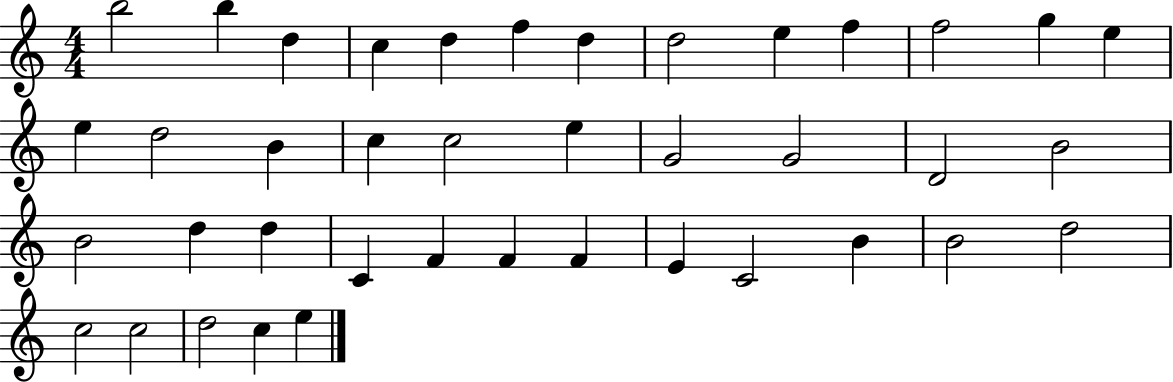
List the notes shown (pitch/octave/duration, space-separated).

B5/h B5/q D5/q C5/q D5/q F5/q D5/q D5/h E5/q F5/q F5/h G5/q E5/q E5/q D5/h B4/q C5/q C5/h E5/q G4/h G4/h D4/h B4/h B4/h D5/q D5/q C4/q F4/q F4/q F4/q E4/q C4/h B4/q B4/h D5/h C5/h C5/h D5/h C5/q E5/q